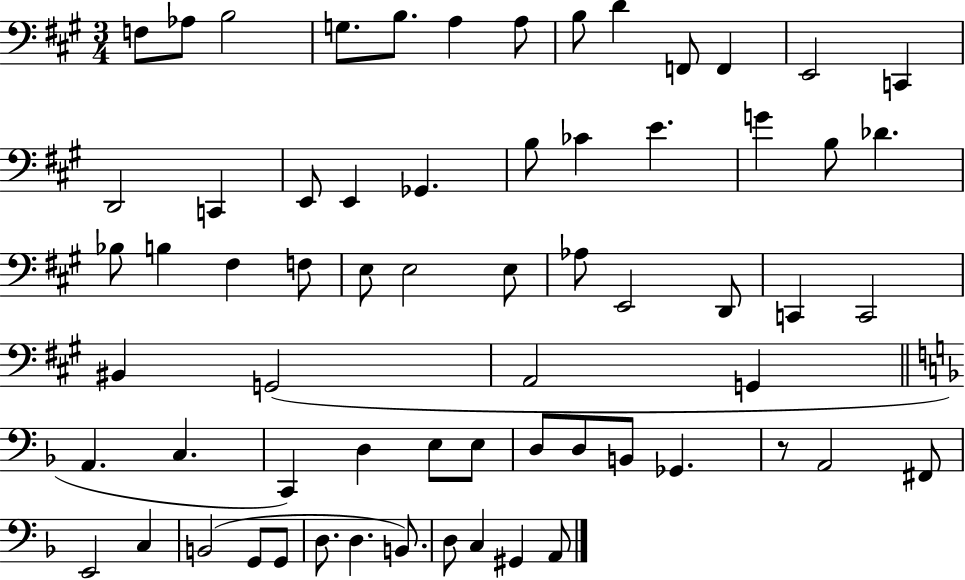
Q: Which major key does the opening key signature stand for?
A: A major